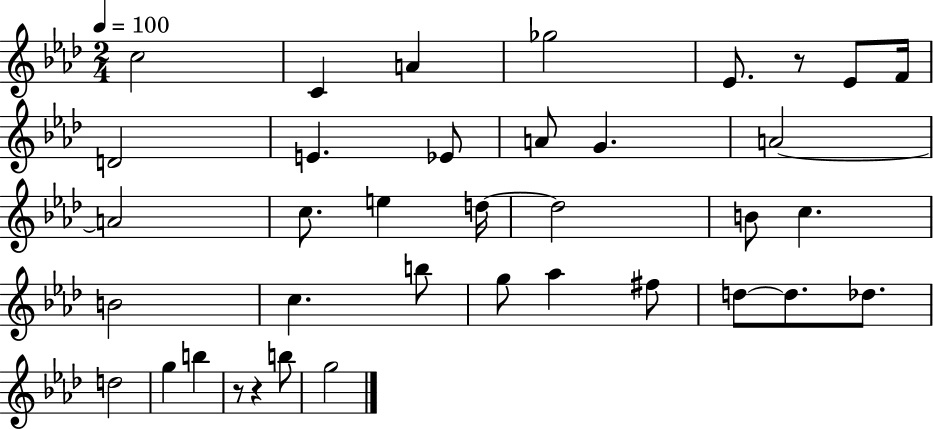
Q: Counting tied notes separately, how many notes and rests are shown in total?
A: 37